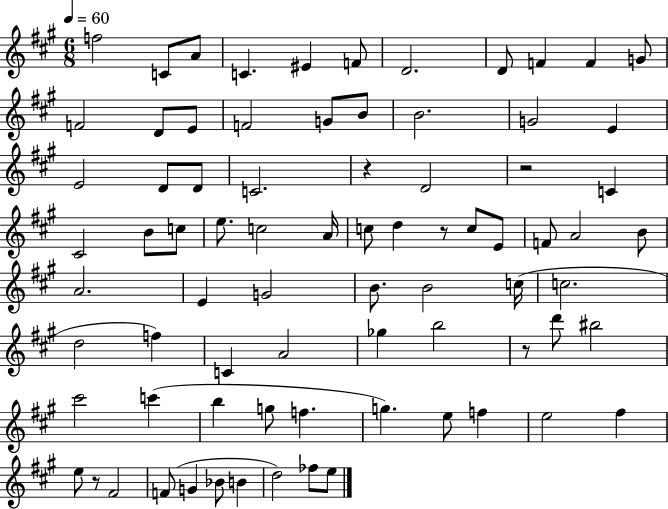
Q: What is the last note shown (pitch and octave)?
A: E5